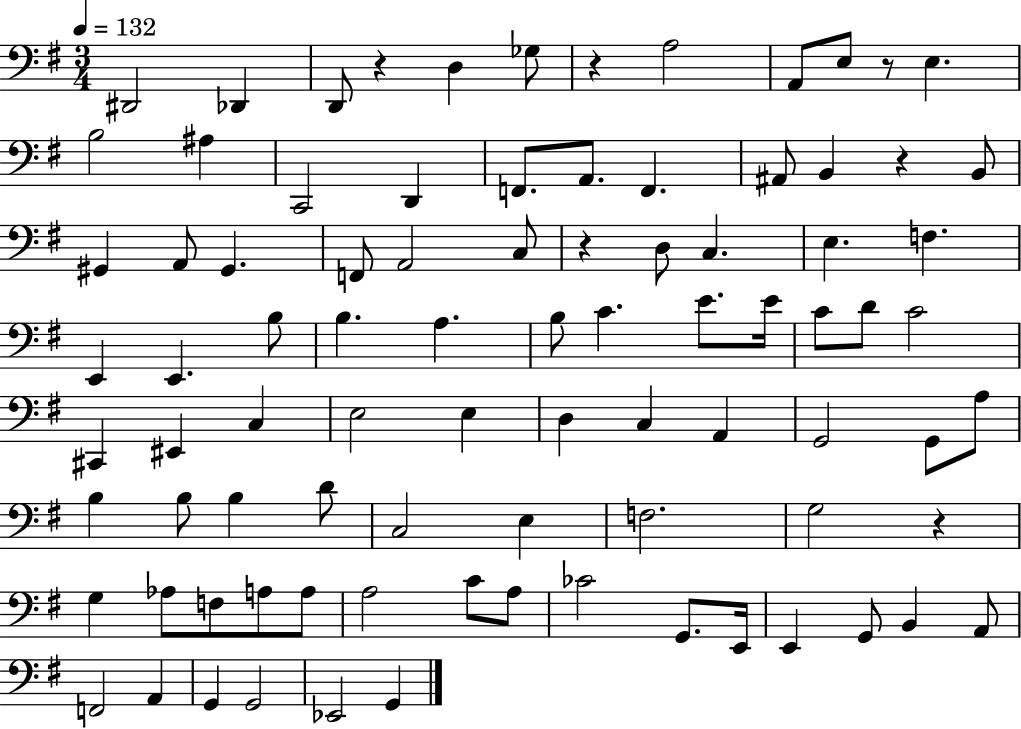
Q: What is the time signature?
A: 3/4